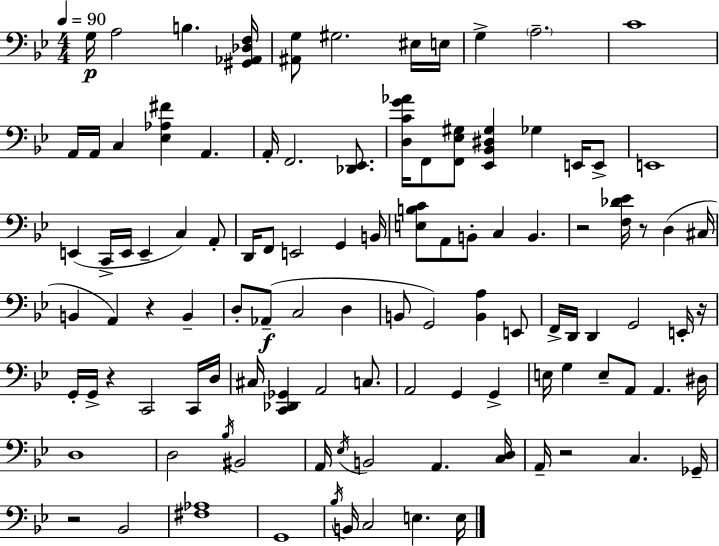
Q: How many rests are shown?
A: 7